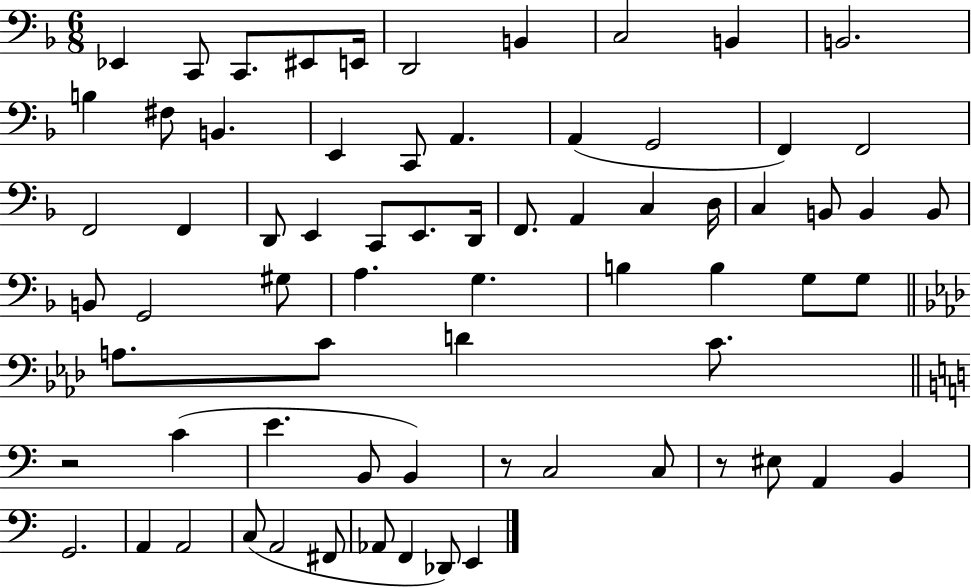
X:1
T:
M:6/8
L:1/8
K:F clef=bass
_E,,2 C,, C,,3/2 ^E,, =E,,/2 | D,,4 =B,,2 | C,4 =B,,2 | =B,,6 |
=B,2 ^F, =B,,3 | E,,2 C,, A,,3 | (A,,2 G,,4 | F,,2) F,,4 |
F,,4 F,,2 | D,, E,,2 C,, E,,3/2 D,,/2 | F,,3/2 A,,2 C,2 D,/2 | C,2 =B,, =B,,2 =B,, |
=B,, G,,4 ^G, | A,3 G,3 | =B,2 =B,2 G, G, ||
K:Ab clef=bass
=A,3/2 C =D2 C3/2 ||
K:Am clef=bass
z4 (C2 | E3 B,, B,,2) | z C,4 C, | z ^E, A,,2 B,,2 |
G,,6 | A,,2 A,,4 | (C, A,,4 ^F,, | _A,, F,,2 _D,,) E,,2 |]